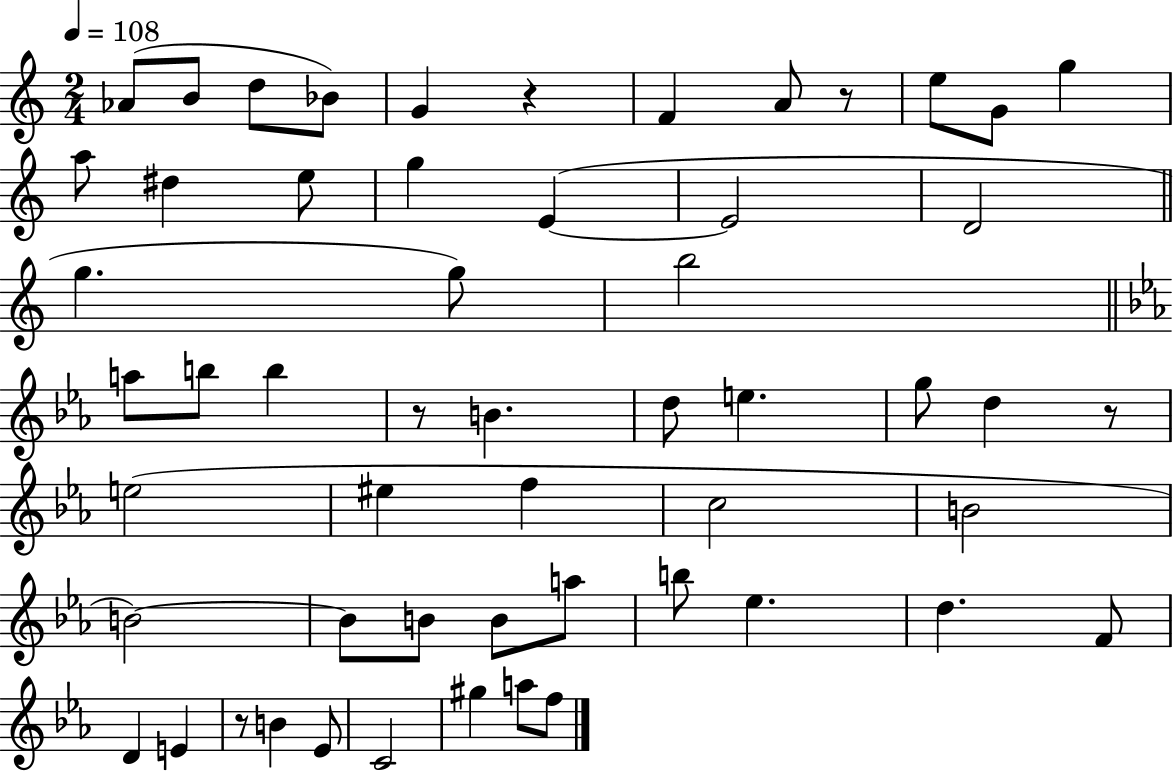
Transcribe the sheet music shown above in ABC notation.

X:1
T:
M:2/4
L:1/8
Q:1/4=108
K:C
(_A B d _B) | G2 z2 | F2 A z | e G g2 |
a ^d2 e | g2 (E2- | E4 | D4 ||
K:C
g3 g) | b4 ||
K:Eb
=a =b =b2 | z =B3 | d =e3 | g d2 z |
(=e4 | ^e2 f2 | c4 | =B4 |
=B4-) | =B =B =B =a | =b e3 | d3 F |
D2 =E2 | z =B2 E | C4 | ^g2 =a f |]